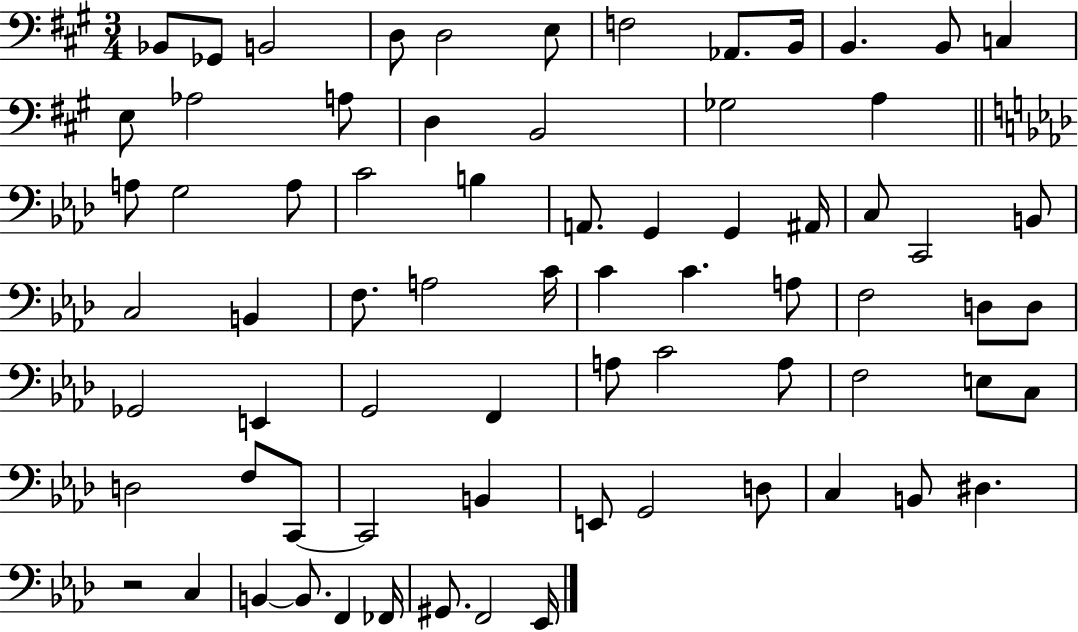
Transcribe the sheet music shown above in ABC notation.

X:1
T:
M:3/4
L:1/8
K:A clef=bass
_B,, _G,, =B,,4 | D, D,4 E, | =F,4 _A,,3/2 B,,/2 | B,,3 B,, =C,2 |
E, _A,4 =A, | D,2 B,,4 | _G,4 A,2 ||
K:Ab clef=bass
=A, G,4 =A, | C4 =B,2 | =A,,3/2 G,,2 G,,2 ^A,,/2 | C, C,,4 =B,, |
C,4 =B,,2 | F,3/2 =A,4 C/2 | C2 C3 =A, | F,4 =D, =D, |
_G,,4 =E,,2 | G,,4 F,,2 | =A, C4 =A, | F,4 =E, C, |
=D,4 F, C,,- | C,,4 =B,,2 | =E,, G,,4 =D, | C,2 =B,, ^D,3 |
z4 C,2 | =B,,2- =B,,3/2 F,,2 _F,,/2 | ^G,,3/2 F,,4 E,,/2 |]